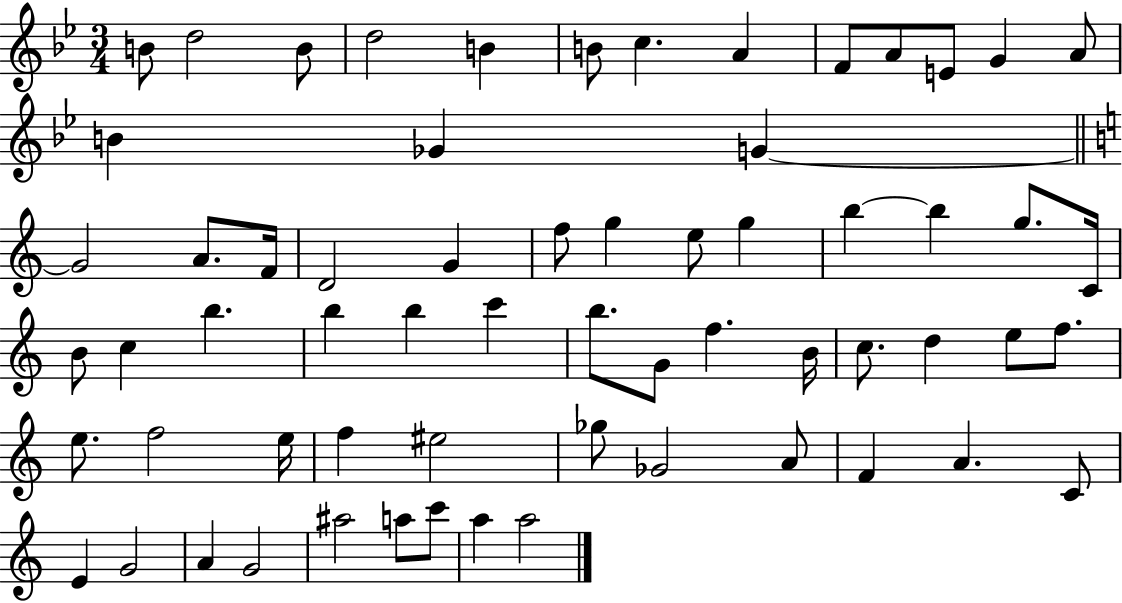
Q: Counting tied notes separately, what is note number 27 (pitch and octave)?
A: B5